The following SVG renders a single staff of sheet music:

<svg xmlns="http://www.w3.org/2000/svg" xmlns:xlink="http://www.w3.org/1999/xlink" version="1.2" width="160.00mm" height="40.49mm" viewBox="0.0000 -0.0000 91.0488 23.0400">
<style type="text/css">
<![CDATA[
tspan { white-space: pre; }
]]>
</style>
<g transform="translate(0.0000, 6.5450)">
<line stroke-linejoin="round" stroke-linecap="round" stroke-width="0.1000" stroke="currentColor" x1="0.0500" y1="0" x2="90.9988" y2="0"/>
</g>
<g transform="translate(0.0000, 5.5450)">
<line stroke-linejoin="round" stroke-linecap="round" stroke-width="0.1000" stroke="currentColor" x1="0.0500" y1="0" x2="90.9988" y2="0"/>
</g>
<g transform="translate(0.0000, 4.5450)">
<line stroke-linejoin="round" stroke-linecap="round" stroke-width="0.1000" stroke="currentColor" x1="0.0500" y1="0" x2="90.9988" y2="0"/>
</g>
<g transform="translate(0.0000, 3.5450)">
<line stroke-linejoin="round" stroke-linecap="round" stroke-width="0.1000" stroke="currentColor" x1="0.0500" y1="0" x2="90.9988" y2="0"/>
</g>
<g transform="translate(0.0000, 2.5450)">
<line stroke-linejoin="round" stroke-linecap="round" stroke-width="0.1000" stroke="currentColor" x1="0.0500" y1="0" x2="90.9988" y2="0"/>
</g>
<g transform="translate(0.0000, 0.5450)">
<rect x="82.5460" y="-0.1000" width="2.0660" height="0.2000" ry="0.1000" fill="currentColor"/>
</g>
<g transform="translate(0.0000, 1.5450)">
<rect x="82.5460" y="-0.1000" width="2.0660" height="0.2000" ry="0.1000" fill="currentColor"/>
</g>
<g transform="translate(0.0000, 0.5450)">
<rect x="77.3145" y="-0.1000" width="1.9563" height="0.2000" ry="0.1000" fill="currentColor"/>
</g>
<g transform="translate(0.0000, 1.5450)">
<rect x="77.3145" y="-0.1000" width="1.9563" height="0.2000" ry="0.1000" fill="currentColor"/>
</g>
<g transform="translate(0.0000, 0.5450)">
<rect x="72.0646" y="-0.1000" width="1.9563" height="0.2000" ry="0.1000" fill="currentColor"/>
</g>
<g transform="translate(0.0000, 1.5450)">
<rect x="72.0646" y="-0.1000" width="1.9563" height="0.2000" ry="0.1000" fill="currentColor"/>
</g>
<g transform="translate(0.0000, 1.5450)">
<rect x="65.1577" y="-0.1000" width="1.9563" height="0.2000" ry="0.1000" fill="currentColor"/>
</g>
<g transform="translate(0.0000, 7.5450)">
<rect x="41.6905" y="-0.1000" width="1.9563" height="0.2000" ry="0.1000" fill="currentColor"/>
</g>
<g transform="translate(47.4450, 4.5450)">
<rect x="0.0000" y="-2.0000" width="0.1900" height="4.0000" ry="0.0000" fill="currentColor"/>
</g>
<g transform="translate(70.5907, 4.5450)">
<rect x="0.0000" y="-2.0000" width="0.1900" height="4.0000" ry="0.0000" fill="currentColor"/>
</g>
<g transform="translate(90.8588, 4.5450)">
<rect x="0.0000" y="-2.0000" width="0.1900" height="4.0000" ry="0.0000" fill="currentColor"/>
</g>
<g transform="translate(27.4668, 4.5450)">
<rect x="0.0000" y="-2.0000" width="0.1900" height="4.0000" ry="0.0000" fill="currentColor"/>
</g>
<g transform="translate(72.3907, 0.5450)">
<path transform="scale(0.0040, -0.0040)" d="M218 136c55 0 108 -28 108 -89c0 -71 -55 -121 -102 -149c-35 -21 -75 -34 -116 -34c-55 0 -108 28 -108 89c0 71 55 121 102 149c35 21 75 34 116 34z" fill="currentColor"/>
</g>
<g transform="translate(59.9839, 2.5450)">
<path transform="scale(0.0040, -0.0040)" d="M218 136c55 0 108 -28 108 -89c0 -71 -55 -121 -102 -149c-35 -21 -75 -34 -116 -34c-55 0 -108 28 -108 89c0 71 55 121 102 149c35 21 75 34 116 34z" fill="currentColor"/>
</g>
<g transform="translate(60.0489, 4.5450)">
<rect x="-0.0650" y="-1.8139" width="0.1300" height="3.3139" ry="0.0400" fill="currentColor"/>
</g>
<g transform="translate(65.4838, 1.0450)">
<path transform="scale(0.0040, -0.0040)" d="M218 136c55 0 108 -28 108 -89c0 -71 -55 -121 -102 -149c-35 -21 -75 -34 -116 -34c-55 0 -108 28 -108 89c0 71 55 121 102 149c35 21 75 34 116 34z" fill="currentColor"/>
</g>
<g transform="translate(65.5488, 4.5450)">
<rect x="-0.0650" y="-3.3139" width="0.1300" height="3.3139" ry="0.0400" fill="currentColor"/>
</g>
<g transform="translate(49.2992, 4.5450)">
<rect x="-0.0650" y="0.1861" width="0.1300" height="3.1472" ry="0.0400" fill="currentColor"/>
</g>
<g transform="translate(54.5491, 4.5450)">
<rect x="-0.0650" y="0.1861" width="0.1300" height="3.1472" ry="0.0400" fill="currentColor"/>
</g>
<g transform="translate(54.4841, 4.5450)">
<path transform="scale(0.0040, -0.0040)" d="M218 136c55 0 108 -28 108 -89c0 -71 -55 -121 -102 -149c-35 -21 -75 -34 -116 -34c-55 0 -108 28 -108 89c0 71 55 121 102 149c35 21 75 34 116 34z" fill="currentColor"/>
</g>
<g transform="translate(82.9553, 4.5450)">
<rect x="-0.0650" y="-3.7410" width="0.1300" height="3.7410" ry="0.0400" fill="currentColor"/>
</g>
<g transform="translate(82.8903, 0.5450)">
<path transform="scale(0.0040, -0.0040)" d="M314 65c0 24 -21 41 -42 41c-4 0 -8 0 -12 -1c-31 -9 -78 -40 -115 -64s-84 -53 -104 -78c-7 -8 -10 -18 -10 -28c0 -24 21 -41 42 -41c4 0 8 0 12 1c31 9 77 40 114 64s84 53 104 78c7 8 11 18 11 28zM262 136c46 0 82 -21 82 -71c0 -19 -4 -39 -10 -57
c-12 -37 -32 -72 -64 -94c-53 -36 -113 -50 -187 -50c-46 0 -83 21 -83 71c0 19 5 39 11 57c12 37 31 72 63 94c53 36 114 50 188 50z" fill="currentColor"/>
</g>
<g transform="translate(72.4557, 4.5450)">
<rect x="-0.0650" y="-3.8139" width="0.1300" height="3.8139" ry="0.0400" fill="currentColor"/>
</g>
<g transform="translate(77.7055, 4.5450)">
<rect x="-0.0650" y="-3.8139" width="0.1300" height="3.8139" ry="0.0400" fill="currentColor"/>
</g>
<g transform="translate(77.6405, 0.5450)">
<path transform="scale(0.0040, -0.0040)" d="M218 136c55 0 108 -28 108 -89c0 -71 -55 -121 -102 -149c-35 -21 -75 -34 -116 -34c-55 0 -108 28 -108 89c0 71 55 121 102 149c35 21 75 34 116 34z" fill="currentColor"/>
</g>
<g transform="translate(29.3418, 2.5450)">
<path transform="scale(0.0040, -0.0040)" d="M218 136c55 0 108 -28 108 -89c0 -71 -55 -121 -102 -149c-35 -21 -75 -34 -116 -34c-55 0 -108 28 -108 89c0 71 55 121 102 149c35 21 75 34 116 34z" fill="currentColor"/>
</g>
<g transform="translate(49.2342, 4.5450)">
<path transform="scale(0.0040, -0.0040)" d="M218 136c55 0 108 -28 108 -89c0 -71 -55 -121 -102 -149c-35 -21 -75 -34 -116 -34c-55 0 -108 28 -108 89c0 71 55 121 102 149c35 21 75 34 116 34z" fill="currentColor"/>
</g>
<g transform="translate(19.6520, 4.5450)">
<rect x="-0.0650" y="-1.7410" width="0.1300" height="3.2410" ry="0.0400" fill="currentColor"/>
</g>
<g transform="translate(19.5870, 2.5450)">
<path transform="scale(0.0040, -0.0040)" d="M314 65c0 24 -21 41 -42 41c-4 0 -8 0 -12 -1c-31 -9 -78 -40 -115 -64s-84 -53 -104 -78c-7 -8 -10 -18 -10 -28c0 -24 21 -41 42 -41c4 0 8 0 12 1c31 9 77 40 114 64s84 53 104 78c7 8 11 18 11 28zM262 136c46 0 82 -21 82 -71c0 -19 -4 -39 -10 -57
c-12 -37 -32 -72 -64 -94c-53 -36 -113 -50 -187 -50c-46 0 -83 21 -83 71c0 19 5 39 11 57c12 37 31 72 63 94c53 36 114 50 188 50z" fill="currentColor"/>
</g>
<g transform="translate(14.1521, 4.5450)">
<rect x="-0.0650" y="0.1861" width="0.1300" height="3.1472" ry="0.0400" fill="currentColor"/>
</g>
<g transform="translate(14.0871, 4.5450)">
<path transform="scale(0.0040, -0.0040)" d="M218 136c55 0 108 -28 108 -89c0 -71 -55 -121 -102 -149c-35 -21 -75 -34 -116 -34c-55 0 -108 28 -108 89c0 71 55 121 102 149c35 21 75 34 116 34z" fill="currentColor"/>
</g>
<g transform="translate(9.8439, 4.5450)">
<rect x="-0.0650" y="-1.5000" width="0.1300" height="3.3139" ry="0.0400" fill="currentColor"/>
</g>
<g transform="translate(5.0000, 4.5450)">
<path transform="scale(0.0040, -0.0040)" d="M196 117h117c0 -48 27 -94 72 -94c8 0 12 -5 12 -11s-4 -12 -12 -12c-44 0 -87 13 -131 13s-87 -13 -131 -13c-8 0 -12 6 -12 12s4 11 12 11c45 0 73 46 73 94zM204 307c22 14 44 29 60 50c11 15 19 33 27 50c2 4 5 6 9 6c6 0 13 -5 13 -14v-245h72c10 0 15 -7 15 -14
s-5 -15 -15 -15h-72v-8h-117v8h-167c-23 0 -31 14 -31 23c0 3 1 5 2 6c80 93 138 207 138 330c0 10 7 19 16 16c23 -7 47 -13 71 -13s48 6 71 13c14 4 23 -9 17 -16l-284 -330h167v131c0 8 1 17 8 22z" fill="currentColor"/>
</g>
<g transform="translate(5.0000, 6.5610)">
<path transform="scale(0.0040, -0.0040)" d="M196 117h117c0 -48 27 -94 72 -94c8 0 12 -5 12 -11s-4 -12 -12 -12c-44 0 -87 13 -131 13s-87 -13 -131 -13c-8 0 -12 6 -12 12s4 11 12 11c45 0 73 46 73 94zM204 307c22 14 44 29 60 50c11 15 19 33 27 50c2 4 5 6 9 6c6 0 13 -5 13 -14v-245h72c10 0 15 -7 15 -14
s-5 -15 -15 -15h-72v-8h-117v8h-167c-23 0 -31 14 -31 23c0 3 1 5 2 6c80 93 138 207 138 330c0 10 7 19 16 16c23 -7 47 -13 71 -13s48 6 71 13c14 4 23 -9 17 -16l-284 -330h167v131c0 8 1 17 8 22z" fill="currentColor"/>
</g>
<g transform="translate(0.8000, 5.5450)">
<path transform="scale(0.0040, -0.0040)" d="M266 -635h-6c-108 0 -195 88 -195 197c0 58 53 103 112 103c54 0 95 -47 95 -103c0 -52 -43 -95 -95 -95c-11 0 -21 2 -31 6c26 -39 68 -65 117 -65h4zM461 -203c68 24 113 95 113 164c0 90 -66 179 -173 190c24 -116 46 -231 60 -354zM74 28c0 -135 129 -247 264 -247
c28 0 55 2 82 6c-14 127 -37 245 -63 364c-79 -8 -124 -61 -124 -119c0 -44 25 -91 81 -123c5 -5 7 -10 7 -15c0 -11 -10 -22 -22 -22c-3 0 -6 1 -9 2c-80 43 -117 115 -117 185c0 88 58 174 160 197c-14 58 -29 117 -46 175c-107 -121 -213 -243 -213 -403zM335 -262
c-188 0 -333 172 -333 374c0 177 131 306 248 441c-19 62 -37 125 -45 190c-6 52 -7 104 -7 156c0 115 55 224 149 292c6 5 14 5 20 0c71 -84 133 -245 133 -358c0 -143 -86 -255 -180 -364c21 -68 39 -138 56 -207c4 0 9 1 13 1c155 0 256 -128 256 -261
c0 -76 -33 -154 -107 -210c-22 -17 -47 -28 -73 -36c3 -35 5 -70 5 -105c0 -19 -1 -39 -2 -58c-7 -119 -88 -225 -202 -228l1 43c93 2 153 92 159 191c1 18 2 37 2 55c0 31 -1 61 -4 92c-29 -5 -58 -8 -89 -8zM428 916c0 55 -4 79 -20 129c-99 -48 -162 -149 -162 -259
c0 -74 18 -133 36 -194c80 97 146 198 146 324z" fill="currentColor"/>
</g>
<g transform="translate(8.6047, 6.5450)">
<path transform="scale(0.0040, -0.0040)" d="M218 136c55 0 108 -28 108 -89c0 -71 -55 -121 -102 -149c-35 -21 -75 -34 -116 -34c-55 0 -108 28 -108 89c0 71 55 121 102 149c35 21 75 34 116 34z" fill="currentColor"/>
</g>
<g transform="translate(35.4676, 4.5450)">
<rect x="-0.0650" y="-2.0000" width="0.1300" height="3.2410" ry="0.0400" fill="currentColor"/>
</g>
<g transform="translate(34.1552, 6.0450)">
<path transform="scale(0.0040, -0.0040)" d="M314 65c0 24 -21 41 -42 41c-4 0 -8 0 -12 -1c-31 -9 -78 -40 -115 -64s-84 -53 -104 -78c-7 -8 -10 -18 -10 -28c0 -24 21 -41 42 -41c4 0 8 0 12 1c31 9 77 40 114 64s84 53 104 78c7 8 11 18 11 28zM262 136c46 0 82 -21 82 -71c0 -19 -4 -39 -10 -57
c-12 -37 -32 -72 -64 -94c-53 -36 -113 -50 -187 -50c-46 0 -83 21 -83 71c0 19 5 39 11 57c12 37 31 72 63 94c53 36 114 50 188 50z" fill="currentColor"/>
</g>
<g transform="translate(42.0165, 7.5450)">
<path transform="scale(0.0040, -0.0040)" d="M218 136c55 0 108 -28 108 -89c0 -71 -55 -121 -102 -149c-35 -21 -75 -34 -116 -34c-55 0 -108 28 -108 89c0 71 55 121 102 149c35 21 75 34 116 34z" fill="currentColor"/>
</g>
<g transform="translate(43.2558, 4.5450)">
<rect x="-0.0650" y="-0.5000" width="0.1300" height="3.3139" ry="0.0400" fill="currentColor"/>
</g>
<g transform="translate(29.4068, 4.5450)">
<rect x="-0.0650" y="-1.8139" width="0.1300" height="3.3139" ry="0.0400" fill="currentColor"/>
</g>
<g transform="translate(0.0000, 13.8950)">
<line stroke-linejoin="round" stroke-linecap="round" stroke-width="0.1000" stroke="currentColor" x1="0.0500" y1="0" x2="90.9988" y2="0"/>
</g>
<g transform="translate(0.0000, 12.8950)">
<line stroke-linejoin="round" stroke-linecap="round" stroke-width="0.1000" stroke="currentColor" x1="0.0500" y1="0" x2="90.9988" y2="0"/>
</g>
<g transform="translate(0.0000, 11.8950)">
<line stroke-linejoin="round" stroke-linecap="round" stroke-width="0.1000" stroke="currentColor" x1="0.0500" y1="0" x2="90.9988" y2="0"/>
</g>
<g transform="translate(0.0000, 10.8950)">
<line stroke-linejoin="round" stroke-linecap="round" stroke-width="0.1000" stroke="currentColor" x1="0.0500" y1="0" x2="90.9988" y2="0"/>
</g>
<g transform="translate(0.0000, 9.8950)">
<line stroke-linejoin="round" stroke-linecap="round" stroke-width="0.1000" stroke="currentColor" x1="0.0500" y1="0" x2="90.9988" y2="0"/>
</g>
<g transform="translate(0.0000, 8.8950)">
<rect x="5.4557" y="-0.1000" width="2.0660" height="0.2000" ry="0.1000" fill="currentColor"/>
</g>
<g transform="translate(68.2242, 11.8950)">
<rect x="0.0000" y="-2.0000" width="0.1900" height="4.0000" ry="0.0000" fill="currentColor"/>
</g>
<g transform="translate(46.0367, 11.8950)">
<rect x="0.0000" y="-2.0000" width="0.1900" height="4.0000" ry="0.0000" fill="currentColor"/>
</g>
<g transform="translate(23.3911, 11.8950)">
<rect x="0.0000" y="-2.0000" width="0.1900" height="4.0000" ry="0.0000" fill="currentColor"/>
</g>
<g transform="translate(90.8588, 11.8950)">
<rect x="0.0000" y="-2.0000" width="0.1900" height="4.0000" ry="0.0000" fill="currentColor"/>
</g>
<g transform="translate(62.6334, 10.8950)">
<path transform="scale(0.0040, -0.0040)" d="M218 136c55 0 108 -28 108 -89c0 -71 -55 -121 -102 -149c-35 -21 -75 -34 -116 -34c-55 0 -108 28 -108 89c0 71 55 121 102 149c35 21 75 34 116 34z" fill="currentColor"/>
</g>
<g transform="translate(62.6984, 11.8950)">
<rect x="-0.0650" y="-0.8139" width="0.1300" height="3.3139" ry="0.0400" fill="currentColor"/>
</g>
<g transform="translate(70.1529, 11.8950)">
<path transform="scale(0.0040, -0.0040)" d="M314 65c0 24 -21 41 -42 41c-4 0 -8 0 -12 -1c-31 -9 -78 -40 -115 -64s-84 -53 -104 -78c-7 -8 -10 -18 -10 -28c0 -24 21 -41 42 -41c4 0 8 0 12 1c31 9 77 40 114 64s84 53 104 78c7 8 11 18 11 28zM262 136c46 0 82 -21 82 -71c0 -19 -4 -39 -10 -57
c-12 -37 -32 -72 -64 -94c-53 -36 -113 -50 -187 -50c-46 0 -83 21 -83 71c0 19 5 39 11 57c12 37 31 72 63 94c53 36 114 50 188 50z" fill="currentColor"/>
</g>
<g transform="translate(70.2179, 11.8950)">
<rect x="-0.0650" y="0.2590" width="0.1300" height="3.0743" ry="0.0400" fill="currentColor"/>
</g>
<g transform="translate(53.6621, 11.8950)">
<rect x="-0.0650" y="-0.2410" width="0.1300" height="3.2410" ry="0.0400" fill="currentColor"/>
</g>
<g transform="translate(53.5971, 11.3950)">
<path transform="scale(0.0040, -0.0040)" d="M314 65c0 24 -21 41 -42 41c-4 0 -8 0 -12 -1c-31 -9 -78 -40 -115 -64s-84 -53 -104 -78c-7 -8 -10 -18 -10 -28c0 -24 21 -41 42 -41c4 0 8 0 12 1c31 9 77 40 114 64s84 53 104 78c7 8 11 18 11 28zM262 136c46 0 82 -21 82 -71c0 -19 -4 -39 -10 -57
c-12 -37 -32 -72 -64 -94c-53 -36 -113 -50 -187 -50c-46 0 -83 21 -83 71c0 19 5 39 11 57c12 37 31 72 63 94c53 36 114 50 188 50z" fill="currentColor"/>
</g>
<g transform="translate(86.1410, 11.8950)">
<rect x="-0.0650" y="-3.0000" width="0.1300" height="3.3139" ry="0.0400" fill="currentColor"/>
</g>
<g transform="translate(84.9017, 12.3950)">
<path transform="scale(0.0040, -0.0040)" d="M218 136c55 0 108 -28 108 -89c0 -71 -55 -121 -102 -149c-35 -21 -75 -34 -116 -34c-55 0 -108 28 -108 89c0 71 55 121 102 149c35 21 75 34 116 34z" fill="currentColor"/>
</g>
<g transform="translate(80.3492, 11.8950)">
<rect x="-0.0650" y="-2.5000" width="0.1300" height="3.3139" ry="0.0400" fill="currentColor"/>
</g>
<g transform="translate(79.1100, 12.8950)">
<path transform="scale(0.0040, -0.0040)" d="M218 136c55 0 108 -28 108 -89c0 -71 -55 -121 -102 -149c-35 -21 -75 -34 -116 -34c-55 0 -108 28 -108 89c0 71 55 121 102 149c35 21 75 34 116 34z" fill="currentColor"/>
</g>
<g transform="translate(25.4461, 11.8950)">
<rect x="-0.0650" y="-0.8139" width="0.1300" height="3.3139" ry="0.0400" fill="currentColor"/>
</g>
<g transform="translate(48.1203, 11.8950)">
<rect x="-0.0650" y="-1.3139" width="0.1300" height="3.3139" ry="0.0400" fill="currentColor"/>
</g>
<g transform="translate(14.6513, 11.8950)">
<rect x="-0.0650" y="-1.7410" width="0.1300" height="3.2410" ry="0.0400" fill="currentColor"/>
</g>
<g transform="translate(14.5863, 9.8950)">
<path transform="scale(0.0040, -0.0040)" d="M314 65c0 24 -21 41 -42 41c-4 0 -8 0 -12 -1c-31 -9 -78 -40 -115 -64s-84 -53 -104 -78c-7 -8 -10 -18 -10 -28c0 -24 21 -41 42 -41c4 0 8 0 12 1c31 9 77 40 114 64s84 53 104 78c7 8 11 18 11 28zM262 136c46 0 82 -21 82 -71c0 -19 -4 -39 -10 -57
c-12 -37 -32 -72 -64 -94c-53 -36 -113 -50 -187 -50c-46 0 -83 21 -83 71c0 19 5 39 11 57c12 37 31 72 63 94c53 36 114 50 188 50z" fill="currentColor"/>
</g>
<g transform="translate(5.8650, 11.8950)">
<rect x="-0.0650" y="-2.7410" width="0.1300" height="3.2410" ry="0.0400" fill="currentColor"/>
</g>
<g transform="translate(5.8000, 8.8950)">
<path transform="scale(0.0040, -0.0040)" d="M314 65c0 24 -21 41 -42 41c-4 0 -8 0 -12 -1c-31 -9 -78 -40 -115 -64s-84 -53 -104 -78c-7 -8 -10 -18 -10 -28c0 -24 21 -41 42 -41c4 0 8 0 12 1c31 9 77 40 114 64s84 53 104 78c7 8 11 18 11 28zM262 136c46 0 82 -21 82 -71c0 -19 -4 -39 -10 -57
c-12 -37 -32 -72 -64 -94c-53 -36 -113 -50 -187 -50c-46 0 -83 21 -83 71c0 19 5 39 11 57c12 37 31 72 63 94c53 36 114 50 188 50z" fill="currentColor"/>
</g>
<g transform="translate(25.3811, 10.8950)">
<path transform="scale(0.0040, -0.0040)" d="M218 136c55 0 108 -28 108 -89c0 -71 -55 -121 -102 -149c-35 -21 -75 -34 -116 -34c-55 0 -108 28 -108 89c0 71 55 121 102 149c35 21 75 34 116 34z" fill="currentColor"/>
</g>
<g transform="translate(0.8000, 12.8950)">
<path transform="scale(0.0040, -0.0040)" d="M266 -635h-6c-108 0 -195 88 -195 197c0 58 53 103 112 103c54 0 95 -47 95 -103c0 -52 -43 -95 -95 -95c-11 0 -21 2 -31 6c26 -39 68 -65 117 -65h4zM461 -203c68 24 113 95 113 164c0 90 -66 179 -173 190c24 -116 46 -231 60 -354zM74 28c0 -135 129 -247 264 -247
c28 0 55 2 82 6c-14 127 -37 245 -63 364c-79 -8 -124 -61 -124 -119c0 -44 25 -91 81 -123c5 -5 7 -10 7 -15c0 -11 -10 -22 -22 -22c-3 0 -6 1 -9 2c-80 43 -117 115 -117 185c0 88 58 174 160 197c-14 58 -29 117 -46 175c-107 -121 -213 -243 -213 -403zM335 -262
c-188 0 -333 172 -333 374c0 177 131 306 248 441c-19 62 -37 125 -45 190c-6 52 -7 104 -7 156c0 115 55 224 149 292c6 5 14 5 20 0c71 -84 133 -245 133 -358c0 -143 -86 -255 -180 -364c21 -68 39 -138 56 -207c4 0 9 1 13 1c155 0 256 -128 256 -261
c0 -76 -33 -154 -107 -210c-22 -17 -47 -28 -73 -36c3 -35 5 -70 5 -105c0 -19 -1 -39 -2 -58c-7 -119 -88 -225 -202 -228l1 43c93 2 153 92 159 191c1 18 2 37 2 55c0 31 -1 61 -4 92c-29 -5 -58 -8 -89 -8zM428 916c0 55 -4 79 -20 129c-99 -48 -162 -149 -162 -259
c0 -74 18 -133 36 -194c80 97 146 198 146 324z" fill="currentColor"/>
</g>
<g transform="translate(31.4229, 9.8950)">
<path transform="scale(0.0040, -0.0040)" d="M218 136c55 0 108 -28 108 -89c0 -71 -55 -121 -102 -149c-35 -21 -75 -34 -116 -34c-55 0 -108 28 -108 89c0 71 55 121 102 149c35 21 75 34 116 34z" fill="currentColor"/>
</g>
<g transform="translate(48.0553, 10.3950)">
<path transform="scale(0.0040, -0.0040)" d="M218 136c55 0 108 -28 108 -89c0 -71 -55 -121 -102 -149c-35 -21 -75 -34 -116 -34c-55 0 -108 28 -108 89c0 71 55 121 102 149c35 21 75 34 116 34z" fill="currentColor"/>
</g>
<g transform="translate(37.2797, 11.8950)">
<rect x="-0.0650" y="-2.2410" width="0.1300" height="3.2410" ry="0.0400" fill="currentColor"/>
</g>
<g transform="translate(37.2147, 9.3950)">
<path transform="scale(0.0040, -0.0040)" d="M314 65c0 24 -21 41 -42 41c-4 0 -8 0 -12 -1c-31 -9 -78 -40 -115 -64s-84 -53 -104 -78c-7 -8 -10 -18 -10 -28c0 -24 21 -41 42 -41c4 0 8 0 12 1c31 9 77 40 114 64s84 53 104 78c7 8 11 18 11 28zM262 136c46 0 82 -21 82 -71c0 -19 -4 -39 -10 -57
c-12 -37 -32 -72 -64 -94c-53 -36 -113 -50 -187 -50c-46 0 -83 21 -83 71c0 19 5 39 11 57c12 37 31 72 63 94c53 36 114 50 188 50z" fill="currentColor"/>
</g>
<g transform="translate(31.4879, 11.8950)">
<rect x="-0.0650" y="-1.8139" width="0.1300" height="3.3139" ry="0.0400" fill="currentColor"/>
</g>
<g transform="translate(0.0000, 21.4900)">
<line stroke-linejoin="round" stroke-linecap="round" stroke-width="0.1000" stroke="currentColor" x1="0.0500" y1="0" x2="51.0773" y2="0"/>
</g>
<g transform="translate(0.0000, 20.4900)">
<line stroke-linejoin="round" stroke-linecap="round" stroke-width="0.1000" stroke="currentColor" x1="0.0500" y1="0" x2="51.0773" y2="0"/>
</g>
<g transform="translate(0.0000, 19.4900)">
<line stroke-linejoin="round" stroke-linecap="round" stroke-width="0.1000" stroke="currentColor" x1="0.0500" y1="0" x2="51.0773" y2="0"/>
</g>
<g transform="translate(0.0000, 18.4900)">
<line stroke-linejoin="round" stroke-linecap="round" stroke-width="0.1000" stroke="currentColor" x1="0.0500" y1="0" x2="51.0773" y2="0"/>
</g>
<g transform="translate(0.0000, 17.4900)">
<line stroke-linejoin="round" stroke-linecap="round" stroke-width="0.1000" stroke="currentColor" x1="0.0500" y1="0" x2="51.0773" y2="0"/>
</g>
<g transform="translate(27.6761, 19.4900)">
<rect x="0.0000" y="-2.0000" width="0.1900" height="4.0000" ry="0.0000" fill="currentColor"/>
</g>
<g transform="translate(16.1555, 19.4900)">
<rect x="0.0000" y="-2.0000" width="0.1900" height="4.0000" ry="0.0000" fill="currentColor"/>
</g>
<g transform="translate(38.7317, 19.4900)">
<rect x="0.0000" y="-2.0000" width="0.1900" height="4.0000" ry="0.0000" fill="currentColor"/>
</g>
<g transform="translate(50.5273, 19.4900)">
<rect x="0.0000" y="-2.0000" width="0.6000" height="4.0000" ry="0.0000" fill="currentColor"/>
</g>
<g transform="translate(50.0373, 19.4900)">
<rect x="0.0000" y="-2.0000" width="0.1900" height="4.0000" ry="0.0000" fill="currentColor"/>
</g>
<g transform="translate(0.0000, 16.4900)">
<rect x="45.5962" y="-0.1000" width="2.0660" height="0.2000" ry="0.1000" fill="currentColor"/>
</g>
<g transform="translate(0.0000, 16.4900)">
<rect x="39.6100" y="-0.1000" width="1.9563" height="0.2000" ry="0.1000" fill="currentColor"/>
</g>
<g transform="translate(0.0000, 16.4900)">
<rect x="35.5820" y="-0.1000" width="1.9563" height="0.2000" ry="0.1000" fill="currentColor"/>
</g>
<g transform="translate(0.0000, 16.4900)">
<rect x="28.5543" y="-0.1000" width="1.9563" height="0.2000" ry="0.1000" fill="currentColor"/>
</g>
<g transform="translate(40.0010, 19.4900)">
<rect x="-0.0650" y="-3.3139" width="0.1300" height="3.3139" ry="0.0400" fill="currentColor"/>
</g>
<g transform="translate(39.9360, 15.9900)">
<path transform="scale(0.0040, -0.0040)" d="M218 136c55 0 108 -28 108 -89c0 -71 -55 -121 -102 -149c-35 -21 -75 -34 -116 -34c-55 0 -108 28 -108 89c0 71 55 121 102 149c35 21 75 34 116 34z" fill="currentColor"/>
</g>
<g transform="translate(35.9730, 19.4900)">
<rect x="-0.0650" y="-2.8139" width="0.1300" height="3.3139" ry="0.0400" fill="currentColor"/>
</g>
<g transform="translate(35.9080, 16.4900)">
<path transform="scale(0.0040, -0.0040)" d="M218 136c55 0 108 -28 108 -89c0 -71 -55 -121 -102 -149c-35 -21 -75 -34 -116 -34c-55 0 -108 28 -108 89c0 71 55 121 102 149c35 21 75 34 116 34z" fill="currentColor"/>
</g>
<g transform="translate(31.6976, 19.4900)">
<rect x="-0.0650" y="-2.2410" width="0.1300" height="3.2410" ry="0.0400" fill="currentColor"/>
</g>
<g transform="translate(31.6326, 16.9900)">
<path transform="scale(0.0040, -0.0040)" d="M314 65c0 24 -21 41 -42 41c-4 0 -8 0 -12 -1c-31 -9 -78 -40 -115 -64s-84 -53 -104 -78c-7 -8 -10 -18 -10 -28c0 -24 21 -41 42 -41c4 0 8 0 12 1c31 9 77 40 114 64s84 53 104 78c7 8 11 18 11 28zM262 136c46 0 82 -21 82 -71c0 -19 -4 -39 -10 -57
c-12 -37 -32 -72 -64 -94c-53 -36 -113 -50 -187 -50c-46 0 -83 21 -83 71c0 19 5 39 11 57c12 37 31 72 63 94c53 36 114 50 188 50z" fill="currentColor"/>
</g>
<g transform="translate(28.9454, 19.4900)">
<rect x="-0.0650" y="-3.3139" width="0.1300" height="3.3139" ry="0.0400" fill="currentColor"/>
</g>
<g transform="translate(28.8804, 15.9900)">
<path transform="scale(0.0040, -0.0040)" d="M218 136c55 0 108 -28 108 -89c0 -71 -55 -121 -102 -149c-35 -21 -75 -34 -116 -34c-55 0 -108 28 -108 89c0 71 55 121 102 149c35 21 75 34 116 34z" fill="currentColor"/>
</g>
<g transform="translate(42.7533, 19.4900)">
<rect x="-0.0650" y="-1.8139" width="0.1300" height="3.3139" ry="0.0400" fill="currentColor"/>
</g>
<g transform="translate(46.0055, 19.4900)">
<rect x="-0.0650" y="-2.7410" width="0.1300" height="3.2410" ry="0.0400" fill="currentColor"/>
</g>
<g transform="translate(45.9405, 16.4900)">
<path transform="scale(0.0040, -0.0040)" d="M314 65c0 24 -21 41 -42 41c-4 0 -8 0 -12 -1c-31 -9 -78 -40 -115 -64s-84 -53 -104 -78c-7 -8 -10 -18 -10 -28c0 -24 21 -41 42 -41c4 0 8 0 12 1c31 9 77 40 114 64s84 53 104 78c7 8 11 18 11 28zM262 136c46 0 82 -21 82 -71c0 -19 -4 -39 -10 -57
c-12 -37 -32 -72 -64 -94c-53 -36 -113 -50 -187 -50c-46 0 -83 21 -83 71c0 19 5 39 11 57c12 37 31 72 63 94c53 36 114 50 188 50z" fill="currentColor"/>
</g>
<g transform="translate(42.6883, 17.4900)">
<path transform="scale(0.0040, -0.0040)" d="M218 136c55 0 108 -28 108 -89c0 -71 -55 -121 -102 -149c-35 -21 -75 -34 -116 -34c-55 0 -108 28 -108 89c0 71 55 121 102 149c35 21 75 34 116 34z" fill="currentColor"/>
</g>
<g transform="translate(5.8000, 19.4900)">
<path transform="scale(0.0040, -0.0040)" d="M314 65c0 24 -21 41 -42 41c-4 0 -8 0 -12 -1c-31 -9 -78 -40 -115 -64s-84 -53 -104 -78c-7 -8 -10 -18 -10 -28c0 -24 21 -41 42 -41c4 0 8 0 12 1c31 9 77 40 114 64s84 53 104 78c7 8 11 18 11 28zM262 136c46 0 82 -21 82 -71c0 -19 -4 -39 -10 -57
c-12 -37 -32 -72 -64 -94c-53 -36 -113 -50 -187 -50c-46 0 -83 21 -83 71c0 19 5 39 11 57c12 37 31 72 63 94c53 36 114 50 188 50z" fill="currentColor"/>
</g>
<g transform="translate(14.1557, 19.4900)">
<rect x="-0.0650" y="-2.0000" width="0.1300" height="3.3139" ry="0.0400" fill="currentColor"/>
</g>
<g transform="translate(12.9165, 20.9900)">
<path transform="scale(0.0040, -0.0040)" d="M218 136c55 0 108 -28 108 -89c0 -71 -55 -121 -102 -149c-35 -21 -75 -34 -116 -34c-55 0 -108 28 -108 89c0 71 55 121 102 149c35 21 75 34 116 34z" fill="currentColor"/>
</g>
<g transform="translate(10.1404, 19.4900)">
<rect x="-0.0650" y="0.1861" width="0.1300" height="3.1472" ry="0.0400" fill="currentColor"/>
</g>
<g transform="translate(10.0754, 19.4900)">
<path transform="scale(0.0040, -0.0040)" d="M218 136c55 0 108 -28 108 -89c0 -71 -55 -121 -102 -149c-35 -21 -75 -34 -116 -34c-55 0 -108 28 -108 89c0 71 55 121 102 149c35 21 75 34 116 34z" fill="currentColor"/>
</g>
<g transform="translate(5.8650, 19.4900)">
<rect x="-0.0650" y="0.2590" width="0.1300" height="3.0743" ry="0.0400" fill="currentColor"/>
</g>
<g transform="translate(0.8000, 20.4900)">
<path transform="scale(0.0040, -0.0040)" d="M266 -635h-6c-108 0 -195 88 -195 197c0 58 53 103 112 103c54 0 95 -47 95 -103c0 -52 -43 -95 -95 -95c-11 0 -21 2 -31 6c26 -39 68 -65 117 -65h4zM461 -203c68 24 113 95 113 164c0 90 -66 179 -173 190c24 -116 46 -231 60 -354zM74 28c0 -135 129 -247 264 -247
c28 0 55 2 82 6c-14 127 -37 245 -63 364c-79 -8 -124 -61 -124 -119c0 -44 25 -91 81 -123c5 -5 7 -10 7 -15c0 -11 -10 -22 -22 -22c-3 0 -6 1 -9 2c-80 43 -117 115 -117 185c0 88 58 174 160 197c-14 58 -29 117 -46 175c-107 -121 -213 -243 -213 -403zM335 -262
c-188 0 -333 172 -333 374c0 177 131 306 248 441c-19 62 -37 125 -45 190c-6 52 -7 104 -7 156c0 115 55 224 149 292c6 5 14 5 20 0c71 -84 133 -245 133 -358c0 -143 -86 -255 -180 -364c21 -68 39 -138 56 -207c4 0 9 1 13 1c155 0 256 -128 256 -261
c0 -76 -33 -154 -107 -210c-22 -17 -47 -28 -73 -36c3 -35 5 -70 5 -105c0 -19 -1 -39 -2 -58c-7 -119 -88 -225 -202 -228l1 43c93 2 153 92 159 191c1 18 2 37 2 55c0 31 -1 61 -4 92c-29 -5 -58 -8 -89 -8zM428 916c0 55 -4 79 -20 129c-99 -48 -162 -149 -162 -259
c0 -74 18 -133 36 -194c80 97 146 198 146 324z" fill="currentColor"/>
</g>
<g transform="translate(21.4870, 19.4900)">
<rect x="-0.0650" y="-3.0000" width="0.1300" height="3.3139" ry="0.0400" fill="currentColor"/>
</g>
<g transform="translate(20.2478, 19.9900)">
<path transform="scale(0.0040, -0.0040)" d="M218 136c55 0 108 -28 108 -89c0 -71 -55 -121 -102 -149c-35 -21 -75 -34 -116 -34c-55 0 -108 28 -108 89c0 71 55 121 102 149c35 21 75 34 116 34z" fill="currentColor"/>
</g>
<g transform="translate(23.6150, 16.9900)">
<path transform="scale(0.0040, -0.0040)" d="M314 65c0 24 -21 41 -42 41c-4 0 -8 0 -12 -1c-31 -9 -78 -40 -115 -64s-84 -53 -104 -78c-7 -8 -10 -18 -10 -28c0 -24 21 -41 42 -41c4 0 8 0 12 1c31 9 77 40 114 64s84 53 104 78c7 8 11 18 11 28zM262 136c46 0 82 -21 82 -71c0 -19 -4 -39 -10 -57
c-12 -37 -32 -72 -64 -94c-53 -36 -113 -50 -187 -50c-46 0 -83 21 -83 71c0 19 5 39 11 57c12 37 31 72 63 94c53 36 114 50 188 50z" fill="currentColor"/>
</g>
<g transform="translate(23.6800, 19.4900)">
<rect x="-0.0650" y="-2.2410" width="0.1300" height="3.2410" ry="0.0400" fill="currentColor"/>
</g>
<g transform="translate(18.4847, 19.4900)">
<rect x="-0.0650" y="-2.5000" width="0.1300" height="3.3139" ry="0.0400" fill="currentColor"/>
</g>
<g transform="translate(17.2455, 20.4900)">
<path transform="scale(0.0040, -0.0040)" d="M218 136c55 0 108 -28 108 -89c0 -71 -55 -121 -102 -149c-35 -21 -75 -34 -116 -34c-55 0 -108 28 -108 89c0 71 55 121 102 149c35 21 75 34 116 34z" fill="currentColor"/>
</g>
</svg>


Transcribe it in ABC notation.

X:1
T:
M:4/4
L:1/8
K:C
E2 B2 f4 | f2 F4 C2 | B2 B2 f2 b2 | c'2 c'2 c'4 |
a4 f4 | d2 f2 g4 | e2 c4 d2 | B4 G2 A2 |
B4 B2 F2 | G2 A2 g4 | b2 g4 a2 | b2 f2 a4 |]